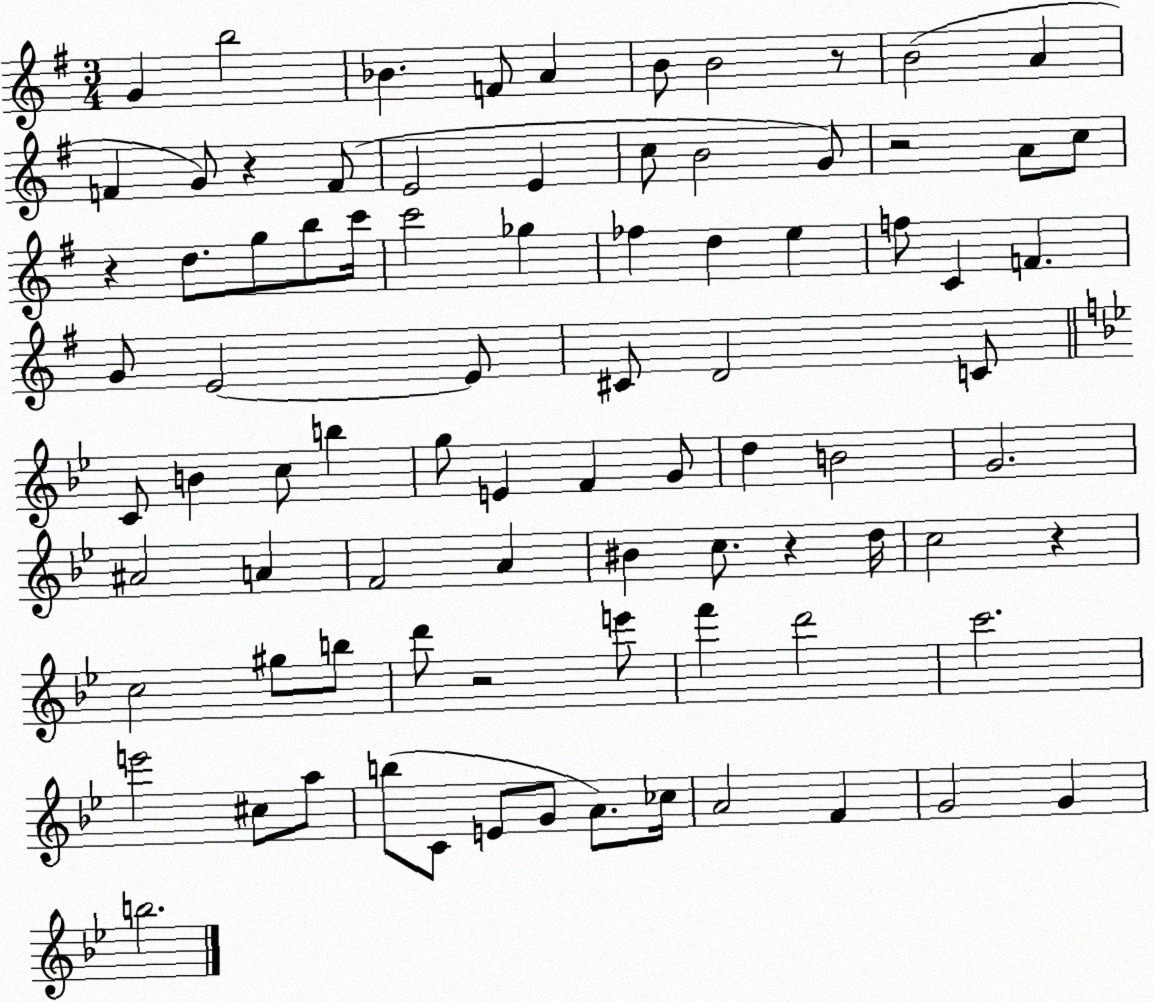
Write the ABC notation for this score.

X:1
T:
M:3/4
L:1/8
K:G
G2 b4 | _B3 =F A2 | B B4 z | (B4 A2 |
=F2 G) z2 (=F | E4 E2 | c B4 G) | z4 A c |
z2 d3/2 g b c'/2 | c'4 _g2 | _f2 d2 e2 | =f C2 =F3 |
G E4- E | ^C D4 =C ||
K:Bb
C =B2 c =b2 | g =E2 F2 G | d2 =B4 | G6 |
^A4 =A2 | F4 A2 | ^B2 c3/2 z2 d/2 | c4 z2 |
c4 ^g =b | d' z4 =e' | f'2 d'4 | c'6 |
=e'4 ^c a | (=b C =E G A3/2) _c/2 | A4 F2 | G4 G2 |
=b6 |]